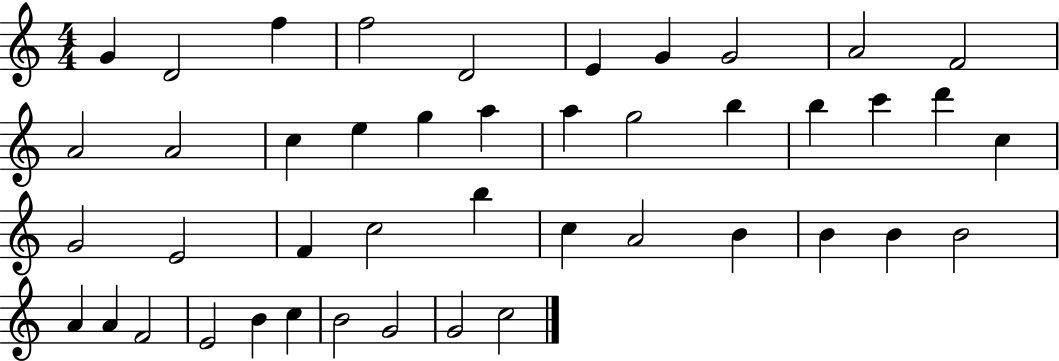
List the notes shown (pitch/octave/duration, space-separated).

G4/q D4/h F5/q F5/h D4/h E4/q G4/q G4/h A4/h F4/h A4/h A4/h C5/q E5/q G5/q A5/q A5/q G5/h B5/q B5/q C6/q D6/q C5/q G4/h E4/h F4/q C5/h B5/q C5/q A4/h B4/q B4/q B4/q B4/h A4/q A4/q F4/h E4/h B4/q C5/q B4/h G4/h G4/h C5/h